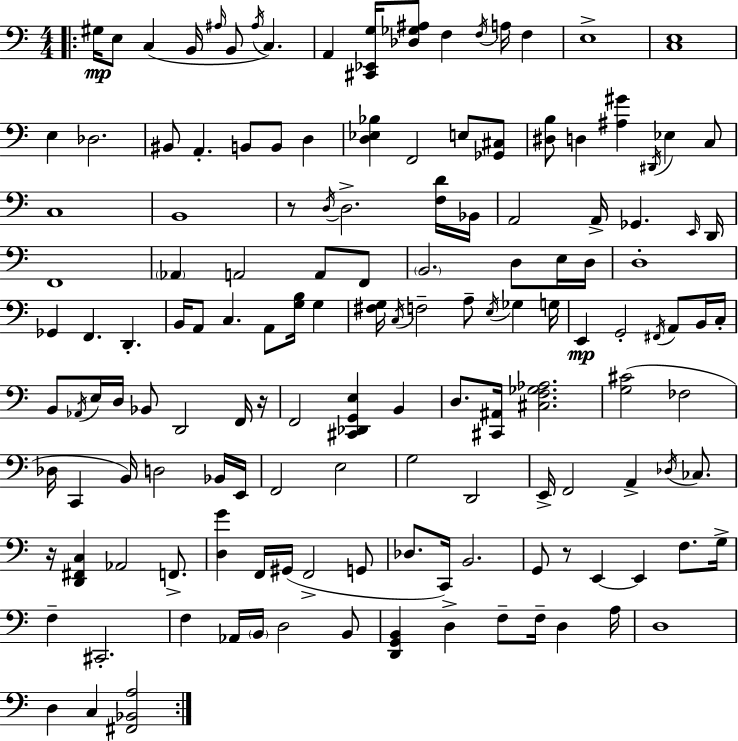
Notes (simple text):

G#3/s E3/e C3/q B2/s {A#3/s} B2/e {A#3/s} C3/q. A2/q [C#2,Eb2,G3]/s [Db3,Gb3,A#3]/e F3/q {F3/s} A3/s F3/q E3/w [C3,E3]/w E3/q Db3/h. B#2/e A2/q. B2/e B2/e D3/q [D3,Eb3,Bb3]/q F2/h E3/e [Gb2,C#3]/e [D#3,B3]/e D3/q [A#3,G#4]/q {D#2/s} Eb3/q C3/e C3/w B2/w R/e {D3/s} D3/h. [F3,D4]/s Bb2/s A2/h A2/s Gb2/q. {E2/s} D2/s F2/w Ab2/q A2/h A2/e F2/e B2/h. D3/e E3/s D3/s D3/w Gb2/q F2/q. D2/q. B2/s A2/e C3/q. A2/e [G3,B3]/s G3/q [F#3,G3]/s {C3/s} F3/h A3/e {E3/s} Gb3/q G3/s E2/q G2/h {F#2/s} A2/e B2/s C3/s B2/e {Ab2/s} E3/s D3/s Bb2/e D2/h F2/s R/s F2/h [C#2,Db2,G2,E3]/q B2/q D3/e. [C#2,A#2]/s [C#3,F3,Gb3,Ab3]/h. [G3,C#4]/h Fb3/h Db3/s C2/q B2/s D3/h Bb2/s E2/s F2/h E3/h G3/h D2/h E2/s F2/h A2/q {Db3/s} Cb3/e. R/s [D2,F#2,C3]/q Ab2/h F2/e. [D3,G4]/q F2/s G#2/s F2/h G2/e Db3/e. C2/s B2/h. G2/e R/e E2/q E2/q F3/e. G3/s F3/q C#2/h. F3/q Ab2/s B2/s D3/h B2/e [D2,G2,B2]/q D3/q F3/e F3/s D3/q A3/s D3/w D3/q C3/q [F#2,Bb2,A3]/h